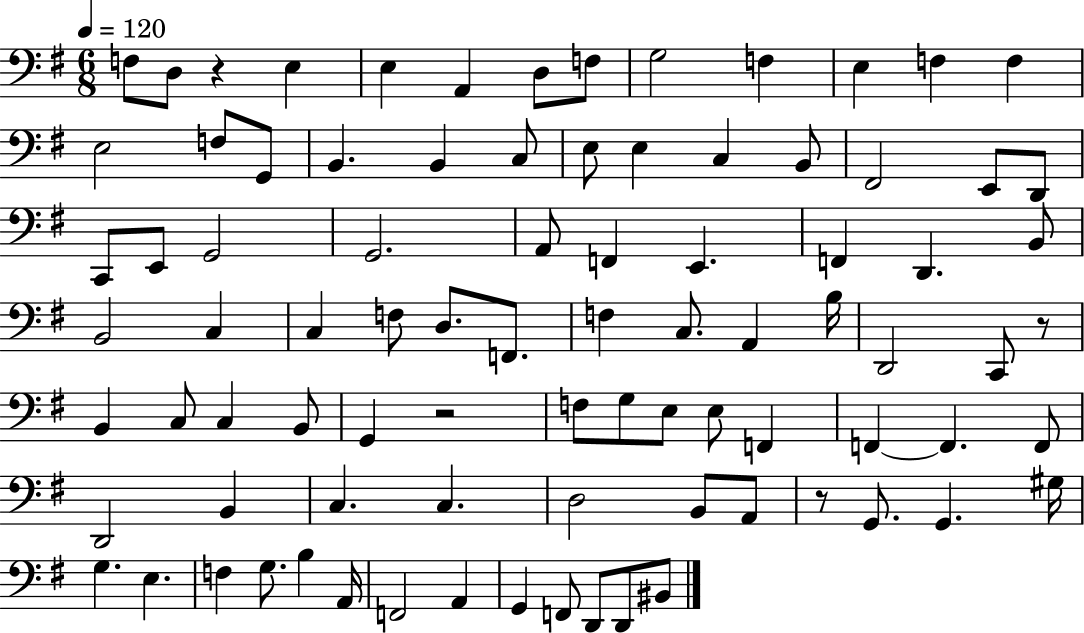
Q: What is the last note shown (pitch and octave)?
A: B#2